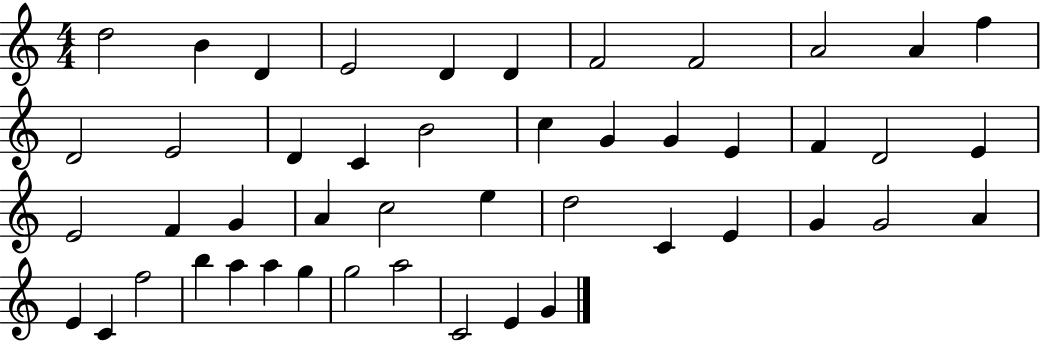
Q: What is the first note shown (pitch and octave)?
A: D5